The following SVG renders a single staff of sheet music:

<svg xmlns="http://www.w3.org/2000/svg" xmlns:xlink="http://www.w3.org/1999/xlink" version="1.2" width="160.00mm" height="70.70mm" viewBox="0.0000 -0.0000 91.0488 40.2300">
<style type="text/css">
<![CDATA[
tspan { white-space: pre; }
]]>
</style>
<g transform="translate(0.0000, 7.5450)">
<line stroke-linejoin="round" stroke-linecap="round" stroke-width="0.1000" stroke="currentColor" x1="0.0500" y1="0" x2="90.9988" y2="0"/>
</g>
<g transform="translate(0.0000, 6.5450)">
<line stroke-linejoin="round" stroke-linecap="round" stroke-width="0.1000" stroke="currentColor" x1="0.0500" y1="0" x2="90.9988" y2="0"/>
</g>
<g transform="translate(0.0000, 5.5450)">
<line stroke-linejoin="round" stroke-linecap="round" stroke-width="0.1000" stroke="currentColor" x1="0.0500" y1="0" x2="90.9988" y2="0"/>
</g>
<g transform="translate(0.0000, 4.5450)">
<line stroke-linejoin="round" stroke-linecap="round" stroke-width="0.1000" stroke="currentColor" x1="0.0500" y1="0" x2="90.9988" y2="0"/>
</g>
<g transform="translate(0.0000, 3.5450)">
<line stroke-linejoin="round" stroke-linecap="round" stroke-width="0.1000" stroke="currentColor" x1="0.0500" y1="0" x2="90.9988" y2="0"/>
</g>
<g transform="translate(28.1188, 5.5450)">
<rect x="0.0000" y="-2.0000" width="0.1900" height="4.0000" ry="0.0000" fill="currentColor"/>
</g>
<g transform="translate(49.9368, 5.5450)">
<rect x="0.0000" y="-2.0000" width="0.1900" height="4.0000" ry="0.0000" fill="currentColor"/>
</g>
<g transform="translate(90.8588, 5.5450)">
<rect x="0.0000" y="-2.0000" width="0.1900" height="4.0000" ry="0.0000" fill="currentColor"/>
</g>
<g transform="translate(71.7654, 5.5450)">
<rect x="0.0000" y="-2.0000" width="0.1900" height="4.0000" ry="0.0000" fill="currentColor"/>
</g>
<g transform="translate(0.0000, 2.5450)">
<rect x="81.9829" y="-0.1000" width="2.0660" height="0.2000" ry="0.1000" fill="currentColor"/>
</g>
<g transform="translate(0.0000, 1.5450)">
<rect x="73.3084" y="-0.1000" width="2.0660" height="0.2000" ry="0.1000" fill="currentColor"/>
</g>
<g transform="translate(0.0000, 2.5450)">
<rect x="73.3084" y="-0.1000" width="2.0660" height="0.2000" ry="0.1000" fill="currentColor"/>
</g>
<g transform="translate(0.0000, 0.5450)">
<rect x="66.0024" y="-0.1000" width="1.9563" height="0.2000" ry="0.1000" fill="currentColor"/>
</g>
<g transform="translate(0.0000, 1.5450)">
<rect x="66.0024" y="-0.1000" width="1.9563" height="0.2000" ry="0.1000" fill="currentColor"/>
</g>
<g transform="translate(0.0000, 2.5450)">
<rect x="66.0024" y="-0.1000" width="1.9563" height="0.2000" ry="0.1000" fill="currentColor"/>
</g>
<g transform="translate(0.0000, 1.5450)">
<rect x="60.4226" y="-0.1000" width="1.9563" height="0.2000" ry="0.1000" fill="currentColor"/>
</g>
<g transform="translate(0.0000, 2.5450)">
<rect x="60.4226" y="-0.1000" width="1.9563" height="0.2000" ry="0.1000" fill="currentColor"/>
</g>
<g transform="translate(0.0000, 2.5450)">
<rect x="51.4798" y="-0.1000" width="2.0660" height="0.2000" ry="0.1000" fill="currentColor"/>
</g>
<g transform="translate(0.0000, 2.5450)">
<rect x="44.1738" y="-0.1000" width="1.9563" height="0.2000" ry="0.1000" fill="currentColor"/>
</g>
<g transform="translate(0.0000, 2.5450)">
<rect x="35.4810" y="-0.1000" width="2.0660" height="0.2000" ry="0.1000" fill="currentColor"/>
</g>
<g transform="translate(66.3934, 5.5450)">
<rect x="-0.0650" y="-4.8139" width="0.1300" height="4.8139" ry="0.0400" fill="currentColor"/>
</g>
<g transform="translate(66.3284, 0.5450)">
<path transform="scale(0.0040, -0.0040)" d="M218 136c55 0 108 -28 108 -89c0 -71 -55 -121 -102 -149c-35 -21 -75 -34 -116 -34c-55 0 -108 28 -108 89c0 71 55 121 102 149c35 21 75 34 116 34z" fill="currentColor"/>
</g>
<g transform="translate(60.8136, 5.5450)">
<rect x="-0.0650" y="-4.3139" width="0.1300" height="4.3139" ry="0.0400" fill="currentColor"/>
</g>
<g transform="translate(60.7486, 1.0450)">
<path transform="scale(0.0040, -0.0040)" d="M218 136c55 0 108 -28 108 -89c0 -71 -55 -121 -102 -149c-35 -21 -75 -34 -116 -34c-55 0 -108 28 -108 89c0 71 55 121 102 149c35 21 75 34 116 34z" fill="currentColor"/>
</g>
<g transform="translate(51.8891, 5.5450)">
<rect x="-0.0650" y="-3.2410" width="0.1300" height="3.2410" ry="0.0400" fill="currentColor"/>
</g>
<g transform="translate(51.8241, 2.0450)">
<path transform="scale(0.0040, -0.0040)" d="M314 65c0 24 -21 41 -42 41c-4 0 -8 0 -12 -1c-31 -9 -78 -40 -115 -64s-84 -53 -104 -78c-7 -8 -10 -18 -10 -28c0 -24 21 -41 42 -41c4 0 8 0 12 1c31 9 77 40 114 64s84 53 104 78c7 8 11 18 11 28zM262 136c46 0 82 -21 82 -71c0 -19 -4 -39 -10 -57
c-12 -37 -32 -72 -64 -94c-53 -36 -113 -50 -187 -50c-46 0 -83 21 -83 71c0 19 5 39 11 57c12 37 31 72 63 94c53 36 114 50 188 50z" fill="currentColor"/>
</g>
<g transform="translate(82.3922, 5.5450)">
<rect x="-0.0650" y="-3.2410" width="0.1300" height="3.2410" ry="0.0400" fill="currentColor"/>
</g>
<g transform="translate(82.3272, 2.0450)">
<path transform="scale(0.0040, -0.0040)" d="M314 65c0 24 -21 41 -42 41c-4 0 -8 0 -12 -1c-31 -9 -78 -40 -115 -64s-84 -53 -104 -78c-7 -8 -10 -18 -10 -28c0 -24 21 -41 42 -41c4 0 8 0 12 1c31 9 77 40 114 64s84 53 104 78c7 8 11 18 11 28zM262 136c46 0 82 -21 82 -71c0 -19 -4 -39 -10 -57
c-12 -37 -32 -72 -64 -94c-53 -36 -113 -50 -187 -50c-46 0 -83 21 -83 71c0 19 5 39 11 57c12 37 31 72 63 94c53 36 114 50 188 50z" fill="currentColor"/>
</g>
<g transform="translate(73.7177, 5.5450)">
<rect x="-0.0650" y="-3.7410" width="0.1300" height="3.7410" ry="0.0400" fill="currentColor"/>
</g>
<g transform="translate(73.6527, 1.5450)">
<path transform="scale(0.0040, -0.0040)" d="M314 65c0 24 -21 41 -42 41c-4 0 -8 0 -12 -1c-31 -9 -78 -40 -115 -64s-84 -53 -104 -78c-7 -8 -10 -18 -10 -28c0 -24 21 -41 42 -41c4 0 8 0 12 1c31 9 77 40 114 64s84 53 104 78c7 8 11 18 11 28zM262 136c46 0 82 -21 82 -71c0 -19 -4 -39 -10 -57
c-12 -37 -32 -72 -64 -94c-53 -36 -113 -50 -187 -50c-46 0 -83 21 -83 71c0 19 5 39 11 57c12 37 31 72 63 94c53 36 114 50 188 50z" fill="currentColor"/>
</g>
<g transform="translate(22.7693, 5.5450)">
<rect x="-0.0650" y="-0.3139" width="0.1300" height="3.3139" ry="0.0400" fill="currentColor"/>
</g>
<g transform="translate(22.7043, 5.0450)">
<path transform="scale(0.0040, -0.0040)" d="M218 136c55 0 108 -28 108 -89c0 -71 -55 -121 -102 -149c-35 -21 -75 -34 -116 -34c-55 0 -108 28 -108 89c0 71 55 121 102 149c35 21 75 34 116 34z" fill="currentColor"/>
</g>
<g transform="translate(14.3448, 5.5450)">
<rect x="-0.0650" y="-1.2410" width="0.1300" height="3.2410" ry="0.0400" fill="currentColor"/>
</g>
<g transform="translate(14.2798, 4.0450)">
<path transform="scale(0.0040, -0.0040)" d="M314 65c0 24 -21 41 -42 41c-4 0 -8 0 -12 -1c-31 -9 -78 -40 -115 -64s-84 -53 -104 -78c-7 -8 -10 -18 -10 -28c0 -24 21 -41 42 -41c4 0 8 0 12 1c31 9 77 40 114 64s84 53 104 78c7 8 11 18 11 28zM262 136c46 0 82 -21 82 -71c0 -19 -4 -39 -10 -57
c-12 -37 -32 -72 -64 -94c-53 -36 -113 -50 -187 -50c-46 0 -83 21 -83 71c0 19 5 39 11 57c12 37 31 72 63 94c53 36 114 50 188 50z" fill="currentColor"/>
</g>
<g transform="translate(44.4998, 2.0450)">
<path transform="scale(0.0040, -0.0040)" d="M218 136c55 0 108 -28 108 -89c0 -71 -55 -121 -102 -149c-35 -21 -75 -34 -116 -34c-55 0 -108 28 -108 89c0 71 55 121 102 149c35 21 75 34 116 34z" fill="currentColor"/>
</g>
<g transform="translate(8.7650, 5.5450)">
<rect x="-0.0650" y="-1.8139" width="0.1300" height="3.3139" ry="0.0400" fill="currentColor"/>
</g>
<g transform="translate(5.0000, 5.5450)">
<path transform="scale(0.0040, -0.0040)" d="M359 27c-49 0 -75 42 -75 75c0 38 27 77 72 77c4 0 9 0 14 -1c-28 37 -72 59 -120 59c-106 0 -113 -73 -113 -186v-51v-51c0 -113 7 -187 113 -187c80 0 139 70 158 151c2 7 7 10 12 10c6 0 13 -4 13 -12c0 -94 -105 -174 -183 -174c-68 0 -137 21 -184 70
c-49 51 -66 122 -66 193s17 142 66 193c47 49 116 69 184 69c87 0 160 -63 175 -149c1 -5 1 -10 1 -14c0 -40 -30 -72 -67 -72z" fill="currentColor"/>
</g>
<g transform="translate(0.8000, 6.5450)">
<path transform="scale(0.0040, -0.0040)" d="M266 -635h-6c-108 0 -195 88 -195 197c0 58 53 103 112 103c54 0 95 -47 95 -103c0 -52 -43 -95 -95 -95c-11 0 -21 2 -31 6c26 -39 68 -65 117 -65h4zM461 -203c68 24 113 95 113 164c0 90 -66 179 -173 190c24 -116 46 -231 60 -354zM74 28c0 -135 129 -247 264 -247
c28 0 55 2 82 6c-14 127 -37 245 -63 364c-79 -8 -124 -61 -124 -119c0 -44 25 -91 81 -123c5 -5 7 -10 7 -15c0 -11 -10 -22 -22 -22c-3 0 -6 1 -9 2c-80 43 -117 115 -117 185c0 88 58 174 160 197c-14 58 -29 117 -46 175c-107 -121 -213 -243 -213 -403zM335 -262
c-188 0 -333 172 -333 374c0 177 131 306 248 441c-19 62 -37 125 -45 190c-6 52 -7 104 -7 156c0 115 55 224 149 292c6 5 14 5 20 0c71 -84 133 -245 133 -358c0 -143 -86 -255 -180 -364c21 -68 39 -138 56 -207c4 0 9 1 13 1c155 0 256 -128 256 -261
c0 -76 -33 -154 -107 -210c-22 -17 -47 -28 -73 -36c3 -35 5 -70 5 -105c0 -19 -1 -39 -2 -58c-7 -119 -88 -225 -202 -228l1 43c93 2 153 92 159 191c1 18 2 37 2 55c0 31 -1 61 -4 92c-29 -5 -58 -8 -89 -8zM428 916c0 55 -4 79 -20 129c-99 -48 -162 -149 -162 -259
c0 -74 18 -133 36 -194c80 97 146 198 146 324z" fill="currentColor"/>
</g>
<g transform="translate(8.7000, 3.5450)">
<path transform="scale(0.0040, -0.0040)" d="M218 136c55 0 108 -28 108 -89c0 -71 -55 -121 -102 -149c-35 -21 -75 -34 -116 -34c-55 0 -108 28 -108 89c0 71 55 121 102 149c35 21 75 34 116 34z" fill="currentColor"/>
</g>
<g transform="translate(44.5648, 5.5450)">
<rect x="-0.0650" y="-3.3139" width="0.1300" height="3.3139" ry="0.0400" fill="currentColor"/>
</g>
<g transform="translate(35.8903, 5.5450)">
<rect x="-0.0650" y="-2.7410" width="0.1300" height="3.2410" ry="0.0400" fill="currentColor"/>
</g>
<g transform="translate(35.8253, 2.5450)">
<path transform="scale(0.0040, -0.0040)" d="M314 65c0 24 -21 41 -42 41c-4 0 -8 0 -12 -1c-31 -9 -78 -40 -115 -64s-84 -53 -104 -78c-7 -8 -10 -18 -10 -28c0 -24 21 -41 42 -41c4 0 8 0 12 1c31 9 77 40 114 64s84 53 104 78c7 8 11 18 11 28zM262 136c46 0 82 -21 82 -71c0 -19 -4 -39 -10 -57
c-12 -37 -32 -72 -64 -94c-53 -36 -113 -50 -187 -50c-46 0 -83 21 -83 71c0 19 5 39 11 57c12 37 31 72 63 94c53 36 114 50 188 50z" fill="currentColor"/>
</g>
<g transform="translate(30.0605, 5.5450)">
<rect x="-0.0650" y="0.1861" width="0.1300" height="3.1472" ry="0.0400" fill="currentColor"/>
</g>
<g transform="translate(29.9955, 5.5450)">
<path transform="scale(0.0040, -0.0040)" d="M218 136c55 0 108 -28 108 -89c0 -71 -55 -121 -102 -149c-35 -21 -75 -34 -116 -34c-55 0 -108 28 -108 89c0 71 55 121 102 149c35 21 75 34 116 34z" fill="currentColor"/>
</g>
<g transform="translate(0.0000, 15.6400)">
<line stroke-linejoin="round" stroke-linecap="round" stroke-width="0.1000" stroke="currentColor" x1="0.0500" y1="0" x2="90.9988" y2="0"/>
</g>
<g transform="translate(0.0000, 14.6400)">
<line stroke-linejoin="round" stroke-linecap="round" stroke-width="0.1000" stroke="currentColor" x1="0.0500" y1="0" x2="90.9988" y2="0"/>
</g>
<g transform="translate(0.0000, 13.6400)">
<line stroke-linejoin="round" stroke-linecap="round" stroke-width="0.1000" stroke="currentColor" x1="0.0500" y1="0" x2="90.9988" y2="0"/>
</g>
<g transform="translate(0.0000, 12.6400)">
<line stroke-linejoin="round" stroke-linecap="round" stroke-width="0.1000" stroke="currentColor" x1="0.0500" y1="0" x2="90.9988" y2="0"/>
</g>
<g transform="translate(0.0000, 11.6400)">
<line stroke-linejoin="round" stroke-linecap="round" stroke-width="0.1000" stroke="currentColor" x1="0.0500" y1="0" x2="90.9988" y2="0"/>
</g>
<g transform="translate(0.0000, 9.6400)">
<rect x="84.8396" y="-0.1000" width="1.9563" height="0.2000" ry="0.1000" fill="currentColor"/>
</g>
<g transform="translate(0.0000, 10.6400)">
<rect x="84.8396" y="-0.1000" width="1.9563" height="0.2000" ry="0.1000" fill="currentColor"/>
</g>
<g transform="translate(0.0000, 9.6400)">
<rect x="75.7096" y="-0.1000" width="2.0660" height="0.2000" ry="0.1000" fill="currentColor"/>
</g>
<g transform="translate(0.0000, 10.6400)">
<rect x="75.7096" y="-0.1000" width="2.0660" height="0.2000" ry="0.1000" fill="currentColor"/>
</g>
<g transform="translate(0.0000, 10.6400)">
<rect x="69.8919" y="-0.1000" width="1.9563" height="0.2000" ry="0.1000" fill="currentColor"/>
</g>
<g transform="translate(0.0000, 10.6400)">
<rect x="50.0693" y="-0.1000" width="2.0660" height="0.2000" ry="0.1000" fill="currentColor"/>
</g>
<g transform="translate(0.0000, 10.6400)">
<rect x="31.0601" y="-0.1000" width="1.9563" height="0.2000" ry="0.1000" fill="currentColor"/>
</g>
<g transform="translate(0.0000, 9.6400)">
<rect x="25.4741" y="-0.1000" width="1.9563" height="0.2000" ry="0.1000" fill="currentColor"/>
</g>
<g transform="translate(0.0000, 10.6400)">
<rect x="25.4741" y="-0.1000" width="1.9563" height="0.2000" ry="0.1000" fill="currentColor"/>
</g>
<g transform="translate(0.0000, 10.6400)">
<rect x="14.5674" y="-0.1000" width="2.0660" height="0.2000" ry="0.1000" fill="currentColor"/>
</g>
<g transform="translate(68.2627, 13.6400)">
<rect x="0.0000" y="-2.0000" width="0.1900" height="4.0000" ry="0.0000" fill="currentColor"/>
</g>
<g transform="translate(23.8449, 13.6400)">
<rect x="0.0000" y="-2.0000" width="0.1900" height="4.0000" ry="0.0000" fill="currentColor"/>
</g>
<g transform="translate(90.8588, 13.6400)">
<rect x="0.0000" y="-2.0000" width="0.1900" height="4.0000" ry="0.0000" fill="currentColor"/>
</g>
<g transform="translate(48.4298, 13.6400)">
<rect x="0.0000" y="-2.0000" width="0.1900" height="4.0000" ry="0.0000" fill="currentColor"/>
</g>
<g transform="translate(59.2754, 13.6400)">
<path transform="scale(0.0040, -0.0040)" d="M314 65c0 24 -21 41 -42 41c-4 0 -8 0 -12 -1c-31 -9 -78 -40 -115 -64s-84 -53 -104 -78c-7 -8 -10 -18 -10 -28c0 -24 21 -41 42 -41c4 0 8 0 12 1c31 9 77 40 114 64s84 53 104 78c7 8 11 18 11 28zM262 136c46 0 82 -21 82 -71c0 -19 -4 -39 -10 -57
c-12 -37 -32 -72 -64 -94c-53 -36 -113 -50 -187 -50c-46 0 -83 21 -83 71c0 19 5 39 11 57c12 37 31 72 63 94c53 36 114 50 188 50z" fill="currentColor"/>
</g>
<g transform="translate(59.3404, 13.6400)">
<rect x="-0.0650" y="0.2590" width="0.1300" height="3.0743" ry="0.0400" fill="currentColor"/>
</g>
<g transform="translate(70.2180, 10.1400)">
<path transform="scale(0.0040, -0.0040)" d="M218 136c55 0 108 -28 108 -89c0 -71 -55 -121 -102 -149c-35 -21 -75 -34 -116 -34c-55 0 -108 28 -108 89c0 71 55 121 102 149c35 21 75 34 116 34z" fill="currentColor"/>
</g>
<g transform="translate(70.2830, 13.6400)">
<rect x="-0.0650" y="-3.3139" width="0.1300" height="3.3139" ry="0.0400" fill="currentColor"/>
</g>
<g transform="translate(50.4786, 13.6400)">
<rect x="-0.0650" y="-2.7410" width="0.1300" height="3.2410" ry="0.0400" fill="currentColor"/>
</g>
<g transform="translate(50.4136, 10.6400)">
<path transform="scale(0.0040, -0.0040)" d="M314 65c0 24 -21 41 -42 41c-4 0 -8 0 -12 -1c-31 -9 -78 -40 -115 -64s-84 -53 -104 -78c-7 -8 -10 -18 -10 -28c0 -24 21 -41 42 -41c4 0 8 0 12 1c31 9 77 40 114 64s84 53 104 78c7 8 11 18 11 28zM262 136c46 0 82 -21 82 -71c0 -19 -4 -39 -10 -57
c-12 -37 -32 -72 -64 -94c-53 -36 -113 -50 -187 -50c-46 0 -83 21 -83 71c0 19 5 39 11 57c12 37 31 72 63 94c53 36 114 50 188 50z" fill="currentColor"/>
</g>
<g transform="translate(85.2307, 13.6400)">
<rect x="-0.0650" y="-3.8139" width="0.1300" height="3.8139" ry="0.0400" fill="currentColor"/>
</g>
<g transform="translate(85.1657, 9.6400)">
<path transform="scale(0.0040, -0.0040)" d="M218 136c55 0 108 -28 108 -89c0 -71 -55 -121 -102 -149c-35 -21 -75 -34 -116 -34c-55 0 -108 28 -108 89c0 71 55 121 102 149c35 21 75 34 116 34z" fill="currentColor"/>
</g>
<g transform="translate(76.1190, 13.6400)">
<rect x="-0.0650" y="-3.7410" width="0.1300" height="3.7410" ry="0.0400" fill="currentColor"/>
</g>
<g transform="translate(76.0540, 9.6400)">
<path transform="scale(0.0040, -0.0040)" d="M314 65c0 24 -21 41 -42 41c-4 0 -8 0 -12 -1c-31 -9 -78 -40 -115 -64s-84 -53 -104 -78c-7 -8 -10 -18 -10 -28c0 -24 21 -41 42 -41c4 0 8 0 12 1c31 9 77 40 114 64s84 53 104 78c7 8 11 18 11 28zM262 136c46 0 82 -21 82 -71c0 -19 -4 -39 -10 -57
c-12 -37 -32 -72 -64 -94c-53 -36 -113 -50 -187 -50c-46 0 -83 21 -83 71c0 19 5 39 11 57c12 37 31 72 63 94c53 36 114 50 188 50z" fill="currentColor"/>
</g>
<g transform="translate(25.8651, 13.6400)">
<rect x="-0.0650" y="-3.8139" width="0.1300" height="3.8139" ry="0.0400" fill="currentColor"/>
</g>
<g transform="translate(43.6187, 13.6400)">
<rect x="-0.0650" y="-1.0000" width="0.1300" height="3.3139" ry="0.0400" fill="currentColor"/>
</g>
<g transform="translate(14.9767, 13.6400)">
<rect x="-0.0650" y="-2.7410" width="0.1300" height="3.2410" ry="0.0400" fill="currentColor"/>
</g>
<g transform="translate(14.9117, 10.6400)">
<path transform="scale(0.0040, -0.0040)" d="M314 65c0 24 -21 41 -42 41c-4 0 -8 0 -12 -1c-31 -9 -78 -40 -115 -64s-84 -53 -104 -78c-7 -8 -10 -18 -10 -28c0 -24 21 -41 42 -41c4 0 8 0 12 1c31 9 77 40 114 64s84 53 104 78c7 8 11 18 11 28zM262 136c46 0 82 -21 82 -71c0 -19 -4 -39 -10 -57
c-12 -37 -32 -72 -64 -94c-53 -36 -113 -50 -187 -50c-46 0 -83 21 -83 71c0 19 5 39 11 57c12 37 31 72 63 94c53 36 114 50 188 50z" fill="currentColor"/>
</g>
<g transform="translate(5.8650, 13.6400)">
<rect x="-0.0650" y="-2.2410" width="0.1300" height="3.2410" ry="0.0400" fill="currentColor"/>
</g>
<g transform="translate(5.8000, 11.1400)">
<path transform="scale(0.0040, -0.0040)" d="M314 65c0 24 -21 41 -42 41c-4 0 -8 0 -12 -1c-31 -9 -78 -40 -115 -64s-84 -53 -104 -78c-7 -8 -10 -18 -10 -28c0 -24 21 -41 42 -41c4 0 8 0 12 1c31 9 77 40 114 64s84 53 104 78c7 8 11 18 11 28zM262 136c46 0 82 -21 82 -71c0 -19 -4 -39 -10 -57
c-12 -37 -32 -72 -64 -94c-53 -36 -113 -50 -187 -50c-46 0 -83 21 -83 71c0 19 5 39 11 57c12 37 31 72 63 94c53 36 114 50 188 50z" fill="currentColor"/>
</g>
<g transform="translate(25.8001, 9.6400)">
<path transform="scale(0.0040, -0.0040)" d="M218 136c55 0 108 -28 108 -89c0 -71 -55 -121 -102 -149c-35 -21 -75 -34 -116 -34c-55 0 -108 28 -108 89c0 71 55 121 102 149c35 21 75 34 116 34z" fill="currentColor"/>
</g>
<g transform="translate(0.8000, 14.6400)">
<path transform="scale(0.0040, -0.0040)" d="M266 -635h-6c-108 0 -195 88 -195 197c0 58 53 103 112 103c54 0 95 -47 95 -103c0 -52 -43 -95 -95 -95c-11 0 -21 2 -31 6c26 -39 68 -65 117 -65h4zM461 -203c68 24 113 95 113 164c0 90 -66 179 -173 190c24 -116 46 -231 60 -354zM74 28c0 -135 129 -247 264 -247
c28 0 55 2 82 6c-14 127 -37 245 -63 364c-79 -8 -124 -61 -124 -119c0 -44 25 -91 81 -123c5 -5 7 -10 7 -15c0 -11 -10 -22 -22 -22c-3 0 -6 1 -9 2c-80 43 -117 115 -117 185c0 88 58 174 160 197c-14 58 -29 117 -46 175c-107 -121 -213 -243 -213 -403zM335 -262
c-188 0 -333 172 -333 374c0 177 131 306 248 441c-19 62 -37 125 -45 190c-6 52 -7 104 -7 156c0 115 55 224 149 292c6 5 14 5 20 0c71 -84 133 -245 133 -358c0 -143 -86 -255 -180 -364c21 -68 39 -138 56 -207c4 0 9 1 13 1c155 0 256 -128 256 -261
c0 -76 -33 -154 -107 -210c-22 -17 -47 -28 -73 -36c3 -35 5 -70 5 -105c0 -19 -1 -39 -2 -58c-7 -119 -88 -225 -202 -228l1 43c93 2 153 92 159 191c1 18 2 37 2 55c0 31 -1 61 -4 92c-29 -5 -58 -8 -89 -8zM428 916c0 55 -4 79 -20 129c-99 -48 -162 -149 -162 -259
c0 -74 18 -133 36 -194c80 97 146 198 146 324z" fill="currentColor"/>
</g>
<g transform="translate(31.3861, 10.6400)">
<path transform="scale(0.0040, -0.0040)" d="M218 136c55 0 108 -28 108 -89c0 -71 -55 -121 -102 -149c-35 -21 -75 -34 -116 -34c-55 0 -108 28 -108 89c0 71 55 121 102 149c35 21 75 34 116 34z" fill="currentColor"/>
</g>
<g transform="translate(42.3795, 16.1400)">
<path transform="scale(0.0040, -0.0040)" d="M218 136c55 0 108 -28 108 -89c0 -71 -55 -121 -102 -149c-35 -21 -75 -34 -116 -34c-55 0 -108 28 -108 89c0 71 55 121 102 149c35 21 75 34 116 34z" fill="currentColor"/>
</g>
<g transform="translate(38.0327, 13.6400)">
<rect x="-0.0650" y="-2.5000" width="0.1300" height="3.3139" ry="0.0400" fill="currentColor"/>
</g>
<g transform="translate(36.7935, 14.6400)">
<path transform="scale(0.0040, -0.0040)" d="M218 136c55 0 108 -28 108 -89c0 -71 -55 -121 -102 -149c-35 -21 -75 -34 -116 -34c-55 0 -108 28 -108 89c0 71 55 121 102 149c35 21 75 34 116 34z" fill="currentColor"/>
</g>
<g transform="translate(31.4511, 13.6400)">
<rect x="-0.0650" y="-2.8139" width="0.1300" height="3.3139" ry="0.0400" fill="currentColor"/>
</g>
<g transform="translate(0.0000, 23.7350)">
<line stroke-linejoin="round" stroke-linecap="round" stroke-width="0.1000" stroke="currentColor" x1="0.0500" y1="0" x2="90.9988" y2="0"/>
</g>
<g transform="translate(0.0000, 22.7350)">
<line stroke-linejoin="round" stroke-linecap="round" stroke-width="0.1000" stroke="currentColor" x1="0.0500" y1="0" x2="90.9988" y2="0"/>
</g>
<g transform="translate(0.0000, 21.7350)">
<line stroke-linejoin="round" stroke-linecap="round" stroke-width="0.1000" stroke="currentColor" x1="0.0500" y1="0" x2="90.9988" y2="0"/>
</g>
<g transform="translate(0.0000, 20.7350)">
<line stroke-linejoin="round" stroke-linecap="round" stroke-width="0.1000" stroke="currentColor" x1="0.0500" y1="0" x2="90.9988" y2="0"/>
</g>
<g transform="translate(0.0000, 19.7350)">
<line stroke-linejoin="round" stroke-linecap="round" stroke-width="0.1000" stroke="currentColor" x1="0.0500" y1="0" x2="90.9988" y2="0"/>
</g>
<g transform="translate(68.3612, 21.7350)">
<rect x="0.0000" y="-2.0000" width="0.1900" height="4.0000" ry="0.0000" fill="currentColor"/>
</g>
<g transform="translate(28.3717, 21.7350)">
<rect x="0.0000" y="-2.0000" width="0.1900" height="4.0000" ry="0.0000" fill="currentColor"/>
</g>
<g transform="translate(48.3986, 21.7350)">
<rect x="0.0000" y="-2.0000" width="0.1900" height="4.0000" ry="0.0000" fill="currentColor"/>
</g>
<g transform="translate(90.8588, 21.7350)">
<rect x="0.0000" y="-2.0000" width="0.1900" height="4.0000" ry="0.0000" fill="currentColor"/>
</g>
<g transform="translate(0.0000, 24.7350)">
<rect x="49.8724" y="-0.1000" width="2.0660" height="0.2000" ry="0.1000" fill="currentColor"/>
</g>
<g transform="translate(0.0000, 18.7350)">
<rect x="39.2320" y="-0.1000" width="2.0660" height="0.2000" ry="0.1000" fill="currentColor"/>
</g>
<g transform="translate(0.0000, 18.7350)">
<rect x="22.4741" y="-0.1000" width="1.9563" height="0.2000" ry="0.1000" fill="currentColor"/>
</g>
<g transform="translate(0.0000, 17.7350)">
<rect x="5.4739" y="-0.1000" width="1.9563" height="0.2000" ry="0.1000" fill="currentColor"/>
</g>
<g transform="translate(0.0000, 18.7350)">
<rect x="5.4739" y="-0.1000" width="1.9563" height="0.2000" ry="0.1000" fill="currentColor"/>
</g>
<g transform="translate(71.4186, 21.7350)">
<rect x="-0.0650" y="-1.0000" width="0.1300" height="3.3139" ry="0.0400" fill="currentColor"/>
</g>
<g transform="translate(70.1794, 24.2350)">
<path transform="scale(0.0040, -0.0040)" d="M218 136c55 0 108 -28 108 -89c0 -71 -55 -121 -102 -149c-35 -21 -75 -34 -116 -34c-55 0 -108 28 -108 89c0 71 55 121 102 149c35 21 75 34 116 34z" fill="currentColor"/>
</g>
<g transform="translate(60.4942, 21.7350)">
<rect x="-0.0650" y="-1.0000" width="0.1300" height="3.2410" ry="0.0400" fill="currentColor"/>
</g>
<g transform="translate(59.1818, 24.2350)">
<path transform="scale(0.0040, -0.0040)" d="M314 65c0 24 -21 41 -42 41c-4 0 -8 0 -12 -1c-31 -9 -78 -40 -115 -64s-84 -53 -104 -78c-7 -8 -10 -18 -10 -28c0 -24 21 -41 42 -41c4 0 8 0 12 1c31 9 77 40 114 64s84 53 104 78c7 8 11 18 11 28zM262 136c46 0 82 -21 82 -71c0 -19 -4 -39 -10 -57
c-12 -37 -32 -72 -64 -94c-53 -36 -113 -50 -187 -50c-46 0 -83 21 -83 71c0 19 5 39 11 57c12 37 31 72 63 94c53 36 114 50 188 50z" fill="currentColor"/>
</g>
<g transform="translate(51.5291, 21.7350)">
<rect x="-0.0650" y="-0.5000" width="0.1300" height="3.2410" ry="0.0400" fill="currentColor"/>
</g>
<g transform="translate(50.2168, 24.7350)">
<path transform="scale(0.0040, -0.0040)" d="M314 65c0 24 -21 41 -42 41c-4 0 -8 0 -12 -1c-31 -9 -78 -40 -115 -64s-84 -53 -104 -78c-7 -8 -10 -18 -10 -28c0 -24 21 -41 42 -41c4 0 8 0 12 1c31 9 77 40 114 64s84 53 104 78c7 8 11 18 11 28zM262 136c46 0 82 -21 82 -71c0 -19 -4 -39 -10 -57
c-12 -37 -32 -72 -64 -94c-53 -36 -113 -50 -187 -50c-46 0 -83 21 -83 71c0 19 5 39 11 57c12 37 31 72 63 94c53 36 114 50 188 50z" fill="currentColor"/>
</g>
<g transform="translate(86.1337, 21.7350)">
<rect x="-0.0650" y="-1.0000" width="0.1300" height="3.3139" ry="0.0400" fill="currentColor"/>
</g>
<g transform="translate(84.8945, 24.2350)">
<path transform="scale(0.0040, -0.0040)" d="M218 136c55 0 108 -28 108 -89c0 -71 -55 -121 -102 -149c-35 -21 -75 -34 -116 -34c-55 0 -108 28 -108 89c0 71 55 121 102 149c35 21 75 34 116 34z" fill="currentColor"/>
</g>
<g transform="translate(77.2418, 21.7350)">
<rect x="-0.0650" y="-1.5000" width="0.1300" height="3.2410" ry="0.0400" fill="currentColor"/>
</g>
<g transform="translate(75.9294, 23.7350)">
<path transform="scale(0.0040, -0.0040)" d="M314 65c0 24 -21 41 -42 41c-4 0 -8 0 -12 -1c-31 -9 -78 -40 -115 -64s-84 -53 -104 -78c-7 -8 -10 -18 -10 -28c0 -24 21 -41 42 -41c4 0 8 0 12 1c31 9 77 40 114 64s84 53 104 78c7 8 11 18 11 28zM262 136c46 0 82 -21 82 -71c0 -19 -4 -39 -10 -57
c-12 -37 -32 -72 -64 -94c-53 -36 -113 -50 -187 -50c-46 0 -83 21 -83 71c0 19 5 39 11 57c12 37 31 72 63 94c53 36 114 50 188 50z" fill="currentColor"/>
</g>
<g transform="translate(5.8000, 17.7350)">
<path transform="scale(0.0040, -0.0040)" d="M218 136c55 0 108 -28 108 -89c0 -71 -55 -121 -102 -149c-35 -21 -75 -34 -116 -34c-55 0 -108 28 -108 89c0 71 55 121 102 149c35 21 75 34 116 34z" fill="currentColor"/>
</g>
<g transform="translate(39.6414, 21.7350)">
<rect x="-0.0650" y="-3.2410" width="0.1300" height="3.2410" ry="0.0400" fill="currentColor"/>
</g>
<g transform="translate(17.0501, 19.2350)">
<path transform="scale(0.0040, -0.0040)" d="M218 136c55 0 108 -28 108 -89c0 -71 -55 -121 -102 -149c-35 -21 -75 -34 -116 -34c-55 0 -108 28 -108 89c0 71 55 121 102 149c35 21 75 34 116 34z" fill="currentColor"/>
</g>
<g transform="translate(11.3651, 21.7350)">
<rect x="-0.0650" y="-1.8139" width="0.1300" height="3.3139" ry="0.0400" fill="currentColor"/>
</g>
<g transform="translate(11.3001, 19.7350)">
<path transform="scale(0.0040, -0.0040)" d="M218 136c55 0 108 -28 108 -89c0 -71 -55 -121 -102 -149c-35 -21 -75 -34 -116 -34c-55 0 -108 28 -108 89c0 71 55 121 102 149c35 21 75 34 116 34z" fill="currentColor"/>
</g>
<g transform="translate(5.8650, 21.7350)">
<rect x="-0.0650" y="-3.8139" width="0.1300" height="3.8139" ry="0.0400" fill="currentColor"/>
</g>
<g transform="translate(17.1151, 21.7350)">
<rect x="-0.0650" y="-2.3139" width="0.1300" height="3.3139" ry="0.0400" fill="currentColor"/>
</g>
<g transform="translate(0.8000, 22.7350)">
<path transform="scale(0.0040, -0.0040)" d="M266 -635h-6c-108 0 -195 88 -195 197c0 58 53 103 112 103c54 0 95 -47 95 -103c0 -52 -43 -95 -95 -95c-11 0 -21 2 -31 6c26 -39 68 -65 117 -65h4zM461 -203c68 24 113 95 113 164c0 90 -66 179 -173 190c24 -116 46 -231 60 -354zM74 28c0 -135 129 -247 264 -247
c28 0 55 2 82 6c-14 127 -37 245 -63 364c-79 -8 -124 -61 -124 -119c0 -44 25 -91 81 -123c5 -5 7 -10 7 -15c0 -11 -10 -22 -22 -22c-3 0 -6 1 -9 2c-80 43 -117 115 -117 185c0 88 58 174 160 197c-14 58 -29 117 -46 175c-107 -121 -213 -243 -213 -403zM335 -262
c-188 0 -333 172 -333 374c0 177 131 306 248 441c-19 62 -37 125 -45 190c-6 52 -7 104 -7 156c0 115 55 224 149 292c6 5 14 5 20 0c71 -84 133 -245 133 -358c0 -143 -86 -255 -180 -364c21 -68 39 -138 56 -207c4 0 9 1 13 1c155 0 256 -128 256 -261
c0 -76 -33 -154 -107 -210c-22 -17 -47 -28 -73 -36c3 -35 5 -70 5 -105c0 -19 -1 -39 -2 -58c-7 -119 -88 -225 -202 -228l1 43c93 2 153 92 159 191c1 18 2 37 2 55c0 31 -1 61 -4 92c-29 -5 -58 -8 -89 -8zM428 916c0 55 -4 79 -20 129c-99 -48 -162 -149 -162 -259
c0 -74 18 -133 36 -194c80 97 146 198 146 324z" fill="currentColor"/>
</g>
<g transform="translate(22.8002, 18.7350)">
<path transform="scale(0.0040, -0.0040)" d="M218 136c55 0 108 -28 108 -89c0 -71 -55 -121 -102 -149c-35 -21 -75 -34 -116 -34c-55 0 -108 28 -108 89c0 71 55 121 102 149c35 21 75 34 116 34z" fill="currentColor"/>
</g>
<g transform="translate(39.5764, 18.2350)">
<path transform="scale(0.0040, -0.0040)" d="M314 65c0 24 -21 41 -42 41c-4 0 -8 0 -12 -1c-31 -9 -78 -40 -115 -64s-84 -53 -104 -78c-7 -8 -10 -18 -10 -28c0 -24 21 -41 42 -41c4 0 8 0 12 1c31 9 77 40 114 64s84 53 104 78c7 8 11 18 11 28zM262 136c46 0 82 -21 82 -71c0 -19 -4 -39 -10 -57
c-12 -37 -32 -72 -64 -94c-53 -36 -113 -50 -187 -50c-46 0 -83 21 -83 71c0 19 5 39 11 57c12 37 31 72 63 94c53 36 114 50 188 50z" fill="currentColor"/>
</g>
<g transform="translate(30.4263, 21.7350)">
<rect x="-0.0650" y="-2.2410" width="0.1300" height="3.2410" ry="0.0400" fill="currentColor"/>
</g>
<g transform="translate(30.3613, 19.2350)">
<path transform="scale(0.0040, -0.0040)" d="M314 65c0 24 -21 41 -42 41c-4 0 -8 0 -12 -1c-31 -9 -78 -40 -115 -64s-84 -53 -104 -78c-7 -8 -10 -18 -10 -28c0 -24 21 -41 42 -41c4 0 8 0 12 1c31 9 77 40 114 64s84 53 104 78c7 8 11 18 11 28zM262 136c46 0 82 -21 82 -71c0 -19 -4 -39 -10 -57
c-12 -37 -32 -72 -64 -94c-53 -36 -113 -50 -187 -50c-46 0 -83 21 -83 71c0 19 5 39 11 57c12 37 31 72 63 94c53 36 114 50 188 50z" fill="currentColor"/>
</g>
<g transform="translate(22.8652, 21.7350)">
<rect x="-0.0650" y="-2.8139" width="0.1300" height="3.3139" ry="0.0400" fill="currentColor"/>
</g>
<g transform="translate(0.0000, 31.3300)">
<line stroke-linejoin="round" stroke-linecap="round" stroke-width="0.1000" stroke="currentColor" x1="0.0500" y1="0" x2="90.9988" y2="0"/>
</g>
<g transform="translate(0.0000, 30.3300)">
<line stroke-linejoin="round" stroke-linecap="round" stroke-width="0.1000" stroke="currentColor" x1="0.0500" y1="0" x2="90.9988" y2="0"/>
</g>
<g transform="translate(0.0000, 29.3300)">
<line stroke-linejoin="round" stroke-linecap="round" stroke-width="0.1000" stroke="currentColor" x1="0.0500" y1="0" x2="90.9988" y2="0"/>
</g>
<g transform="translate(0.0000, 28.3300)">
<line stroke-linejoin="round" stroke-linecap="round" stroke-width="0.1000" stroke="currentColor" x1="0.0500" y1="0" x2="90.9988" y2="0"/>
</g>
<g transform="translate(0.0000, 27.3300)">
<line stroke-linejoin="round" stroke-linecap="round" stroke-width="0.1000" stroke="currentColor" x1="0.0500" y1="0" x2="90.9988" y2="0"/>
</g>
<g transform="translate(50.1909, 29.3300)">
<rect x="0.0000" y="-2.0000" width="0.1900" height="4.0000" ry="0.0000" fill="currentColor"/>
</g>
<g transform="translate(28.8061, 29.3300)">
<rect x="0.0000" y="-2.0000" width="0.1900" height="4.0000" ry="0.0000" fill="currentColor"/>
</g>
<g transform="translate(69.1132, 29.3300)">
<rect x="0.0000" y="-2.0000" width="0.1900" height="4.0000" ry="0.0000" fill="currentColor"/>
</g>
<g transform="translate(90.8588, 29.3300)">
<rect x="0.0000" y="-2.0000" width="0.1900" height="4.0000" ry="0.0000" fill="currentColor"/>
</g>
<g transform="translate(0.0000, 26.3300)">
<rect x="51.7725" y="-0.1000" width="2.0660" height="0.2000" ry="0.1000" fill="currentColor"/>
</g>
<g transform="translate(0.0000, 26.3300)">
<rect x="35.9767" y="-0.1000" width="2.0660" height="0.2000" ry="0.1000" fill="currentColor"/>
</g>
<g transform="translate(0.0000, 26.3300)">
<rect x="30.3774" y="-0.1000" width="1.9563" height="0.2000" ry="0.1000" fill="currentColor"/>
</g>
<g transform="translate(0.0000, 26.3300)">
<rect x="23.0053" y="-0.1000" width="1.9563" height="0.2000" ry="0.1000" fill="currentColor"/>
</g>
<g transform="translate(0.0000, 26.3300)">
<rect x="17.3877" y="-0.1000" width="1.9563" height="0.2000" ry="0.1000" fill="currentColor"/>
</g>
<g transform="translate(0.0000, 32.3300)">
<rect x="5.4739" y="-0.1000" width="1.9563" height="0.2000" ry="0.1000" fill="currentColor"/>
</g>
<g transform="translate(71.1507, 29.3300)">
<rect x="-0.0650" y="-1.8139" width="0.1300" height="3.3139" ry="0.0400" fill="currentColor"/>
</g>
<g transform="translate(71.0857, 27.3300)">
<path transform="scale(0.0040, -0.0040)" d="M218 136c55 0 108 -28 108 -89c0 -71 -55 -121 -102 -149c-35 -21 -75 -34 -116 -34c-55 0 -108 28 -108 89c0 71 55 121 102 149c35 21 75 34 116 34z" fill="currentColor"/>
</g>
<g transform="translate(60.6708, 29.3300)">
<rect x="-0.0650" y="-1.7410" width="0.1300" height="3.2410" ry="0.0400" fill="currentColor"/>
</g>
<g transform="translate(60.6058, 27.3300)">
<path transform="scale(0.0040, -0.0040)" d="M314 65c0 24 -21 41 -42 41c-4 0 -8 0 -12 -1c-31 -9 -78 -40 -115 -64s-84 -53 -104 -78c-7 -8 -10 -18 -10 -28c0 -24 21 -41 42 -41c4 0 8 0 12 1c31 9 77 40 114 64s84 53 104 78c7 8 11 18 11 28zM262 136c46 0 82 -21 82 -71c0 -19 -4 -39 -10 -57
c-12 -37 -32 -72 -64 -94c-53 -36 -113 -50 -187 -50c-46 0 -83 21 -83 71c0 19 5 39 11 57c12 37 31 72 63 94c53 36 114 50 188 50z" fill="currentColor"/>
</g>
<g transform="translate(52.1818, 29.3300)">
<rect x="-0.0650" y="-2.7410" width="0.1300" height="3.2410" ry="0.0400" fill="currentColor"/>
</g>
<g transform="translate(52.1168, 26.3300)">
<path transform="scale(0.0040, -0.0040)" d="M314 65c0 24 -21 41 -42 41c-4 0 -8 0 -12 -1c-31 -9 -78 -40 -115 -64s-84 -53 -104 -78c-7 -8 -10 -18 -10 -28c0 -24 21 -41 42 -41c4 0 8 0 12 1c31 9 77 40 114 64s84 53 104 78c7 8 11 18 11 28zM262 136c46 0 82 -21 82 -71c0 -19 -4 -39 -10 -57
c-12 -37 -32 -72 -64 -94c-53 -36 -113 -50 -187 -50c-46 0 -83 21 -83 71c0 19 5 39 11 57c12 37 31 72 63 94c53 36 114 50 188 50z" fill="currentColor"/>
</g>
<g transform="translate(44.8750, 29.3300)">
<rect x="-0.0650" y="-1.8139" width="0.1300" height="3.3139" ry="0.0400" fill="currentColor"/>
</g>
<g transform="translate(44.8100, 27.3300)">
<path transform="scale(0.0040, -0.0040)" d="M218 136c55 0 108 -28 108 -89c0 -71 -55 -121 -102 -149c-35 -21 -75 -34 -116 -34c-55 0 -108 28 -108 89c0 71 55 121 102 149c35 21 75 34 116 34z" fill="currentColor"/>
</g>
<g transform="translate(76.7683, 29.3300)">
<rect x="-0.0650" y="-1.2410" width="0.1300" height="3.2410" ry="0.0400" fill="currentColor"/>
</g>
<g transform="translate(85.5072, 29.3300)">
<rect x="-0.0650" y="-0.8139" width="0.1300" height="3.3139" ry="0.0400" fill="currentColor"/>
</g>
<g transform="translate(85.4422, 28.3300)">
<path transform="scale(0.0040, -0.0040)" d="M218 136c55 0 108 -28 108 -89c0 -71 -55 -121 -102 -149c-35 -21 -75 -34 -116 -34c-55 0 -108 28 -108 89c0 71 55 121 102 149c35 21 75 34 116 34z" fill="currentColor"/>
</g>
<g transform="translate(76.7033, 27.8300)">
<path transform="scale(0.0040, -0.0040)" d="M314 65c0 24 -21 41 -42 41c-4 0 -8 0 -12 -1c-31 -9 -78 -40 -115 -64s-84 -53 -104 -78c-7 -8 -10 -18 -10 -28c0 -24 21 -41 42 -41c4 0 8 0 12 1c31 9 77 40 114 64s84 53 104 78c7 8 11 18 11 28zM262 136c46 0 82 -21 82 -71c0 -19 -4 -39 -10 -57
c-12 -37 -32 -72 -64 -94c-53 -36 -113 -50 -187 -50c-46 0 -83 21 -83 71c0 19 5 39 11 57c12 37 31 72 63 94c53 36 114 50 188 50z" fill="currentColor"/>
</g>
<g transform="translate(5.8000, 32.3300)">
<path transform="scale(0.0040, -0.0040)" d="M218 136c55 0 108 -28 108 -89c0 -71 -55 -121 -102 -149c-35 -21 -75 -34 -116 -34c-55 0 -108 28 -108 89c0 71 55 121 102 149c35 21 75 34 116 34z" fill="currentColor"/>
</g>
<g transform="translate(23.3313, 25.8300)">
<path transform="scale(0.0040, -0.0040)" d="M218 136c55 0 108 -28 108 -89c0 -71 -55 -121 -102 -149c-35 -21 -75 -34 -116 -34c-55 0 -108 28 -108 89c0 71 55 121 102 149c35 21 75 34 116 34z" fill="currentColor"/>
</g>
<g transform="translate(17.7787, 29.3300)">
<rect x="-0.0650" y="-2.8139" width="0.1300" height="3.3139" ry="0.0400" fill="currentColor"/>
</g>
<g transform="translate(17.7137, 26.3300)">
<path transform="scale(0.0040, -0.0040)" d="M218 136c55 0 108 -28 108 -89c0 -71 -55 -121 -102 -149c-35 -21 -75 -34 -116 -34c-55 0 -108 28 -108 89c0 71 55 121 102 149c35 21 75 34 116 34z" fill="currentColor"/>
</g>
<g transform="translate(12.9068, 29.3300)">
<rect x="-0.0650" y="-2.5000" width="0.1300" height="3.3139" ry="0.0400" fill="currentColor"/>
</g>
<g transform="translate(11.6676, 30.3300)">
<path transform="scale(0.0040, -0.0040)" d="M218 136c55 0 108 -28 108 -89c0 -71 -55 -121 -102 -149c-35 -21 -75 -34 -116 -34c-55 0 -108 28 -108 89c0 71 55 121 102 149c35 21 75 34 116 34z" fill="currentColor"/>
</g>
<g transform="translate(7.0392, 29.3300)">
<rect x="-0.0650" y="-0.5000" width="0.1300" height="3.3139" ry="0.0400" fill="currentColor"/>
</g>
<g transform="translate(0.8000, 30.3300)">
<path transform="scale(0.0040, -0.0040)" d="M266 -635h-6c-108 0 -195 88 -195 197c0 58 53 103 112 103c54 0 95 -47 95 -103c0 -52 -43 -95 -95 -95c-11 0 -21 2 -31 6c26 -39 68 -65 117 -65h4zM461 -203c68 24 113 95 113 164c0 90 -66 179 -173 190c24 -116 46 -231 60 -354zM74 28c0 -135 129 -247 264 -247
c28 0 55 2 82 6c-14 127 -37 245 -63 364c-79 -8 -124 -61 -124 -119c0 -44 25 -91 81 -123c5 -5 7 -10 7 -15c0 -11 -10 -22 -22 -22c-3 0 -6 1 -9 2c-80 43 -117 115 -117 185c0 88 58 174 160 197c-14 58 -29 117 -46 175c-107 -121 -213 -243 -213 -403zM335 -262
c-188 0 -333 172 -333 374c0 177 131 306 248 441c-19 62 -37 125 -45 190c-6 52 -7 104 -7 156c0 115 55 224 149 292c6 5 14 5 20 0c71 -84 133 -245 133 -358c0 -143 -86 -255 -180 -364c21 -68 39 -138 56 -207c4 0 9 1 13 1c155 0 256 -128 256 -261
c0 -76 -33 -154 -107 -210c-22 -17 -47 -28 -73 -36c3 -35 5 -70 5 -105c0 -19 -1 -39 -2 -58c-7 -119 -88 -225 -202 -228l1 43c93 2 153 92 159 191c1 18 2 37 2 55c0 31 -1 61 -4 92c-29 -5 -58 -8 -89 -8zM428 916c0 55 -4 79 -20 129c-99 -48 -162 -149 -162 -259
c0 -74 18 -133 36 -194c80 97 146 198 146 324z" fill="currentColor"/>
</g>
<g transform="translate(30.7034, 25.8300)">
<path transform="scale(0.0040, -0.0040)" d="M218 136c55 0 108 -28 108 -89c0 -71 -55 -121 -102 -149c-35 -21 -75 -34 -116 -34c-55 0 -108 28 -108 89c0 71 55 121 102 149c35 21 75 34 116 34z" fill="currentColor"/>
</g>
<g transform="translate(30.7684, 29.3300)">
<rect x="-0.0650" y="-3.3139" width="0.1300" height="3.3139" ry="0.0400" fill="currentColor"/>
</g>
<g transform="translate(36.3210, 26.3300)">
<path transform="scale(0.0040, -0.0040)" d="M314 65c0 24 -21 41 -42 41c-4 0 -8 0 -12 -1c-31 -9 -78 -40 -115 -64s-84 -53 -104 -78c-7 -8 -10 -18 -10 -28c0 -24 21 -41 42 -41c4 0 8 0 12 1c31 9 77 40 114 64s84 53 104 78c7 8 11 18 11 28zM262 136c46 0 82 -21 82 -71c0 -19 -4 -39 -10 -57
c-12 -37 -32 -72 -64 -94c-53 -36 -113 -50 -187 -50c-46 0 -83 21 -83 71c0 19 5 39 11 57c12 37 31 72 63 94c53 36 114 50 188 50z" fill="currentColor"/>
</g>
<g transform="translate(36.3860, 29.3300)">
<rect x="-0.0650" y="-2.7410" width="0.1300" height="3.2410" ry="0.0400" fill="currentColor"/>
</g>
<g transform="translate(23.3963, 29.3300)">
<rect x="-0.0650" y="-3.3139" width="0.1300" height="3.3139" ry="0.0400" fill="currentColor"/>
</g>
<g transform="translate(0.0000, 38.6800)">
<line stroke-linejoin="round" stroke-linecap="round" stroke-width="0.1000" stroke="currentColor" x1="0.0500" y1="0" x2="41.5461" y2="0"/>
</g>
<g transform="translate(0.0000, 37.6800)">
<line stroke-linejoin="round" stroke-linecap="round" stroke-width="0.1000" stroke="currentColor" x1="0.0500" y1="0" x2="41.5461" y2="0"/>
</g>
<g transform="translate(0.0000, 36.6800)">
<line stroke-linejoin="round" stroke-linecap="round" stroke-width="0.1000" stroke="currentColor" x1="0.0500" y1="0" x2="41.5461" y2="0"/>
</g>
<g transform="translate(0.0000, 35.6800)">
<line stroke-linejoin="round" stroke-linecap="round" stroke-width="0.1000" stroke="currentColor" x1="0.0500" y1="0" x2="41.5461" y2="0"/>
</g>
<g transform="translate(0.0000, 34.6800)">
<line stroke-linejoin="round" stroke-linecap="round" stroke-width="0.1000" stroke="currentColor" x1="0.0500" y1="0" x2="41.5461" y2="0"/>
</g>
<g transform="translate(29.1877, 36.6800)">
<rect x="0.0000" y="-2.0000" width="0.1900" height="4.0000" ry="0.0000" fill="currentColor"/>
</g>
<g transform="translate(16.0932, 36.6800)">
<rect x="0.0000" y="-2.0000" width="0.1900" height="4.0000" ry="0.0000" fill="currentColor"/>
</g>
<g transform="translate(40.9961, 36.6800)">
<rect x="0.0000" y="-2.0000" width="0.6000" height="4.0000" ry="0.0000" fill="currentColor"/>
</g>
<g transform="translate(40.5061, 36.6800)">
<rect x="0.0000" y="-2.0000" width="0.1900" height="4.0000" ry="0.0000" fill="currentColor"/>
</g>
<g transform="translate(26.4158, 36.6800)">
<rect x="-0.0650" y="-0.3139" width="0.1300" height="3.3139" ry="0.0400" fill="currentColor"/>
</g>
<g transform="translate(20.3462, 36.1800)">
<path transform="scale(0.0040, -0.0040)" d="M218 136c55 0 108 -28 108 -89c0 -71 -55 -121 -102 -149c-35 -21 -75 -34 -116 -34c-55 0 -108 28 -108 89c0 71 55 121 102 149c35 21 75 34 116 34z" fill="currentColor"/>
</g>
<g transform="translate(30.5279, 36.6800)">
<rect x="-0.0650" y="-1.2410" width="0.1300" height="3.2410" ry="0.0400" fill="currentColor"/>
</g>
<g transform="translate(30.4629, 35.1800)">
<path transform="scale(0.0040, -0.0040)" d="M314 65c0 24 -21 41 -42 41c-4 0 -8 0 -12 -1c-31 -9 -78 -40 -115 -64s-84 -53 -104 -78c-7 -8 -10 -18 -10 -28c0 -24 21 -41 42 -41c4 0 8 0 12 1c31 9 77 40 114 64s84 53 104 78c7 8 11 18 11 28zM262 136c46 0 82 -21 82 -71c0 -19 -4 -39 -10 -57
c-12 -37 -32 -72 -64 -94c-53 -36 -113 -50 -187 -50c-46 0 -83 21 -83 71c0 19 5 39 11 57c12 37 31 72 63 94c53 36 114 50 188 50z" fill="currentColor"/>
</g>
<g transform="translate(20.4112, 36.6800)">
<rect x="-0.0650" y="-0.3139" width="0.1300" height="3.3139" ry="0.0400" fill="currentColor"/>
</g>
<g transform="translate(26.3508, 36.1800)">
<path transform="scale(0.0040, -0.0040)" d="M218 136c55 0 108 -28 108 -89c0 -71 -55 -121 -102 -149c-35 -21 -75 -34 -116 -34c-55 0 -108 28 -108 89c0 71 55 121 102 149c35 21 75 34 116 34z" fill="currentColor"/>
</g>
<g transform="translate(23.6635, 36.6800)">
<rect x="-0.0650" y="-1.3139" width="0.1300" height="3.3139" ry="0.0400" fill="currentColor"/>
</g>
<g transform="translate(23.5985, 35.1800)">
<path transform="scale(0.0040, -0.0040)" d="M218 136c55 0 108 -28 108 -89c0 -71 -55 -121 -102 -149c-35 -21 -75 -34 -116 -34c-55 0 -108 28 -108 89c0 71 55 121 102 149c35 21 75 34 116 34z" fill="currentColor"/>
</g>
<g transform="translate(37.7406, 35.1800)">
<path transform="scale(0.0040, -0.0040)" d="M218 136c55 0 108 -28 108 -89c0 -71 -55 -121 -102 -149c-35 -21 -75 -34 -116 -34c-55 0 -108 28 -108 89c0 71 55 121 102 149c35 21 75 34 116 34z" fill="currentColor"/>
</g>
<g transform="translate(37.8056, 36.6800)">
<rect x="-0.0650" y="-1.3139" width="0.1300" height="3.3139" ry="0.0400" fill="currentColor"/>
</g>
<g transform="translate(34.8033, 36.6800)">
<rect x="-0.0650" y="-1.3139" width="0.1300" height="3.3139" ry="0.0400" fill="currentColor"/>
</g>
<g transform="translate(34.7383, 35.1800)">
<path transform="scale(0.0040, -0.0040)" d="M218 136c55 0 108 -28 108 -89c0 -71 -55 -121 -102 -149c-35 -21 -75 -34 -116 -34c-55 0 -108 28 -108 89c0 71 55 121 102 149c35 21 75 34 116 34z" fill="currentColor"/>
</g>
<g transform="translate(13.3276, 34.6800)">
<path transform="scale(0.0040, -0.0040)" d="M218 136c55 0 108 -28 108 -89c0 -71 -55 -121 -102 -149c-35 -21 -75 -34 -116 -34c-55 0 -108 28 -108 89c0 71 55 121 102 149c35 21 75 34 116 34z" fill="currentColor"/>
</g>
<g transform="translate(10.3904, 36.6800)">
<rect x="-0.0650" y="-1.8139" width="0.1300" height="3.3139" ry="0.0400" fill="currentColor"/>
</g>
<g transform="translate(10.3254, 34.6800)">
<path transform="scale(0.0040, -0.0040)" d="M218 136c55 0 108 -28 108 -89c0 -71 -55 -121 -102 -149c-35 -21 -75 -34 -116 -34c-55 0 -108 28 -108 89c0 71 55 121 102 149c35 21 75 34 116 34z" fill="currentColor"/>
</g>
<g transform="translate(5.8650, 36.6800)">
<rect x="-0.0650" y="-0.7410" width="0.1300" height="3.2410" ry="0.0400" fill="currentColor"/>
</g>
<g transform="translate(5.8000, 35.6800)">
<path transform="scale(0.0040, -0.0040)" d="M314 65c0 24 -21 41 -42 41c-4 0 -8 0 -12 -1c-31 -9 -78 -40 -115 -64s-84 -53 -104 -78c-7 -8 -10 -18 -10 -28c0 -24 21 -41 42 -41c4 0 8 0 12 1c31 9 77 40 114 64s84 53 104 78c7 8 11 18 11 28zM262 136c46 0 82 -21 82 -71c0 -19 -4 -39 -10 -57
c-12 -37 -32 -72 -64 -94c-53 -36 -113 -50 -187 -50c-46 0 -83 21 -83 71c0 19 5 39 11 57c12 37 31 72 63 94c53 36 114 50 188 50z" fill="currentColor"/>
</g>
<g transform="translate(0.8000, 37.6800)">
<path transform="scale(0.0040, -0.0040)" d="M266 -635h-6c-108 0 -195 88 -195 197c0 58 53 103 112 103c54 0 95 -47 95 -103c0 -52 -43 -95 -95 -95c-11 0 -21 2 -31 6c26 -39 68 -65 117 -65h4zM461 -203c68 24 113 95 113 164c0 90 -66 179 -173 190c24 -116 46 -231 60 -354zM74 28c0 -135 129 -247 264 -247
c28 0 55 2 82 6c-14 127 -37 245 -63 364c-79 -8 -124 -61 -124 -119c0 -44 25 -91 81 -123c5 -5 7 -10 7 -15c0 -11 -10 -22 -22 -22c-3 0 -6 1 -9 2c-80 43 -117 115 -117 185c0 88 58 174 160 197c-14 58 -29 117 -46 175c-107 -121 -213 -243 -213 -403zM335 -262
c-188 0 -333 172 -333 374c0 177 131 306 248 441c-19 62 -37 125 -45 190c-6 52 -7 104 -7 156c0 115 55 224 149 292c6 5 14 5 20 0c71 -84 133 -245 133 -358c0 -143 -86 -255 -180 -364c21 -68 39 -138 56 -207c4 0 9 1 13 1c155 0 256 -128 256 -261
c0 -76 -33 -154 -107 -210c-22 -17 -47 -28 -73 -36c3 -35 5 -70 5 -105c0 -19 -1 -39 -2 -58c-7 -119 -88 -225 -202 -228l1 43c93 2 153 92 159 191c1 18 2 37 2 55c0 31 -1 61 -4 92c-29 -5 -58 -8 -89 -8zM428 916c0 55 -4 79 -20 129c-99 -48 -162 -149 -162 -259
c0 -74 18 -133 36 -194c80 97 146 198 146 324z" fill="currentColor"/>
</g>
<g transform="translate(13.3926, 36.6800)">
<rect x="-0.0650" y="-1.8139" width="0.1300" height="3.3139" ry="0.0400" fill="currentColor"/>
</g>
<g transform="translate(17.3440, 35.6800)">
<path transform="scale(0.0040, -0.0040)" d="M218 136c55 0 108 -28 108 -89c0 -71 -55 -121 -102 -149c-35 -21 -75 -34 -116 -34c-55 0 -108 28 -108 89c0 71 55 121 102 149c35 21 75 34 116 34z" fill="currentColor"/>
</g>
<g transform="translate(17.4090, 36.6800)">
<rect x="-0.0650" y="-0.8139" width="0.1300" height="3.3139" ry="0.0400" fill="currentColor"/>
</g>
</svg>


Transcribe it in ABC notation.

X:1
T:
M:C
L:1/8
K:C
f2 e4 c2 | B2 a4 b2 | b4 d'2 e'2 | c'4 b4 |
g4 a4 | c'2 a2 G2 D2 | a4 B4 | b2 c'4 c'2 |
c'2 f2 g2 a2 | g4 b4 | C4 D4 | D2 E4 D2 |
C2 G2 a2 b2 | b2 a4 f2 | a4 f4 | f2 e4 d2 |
d4 f2 f2 | d2 c2 e2 c2 | e4 e2 e2 |]